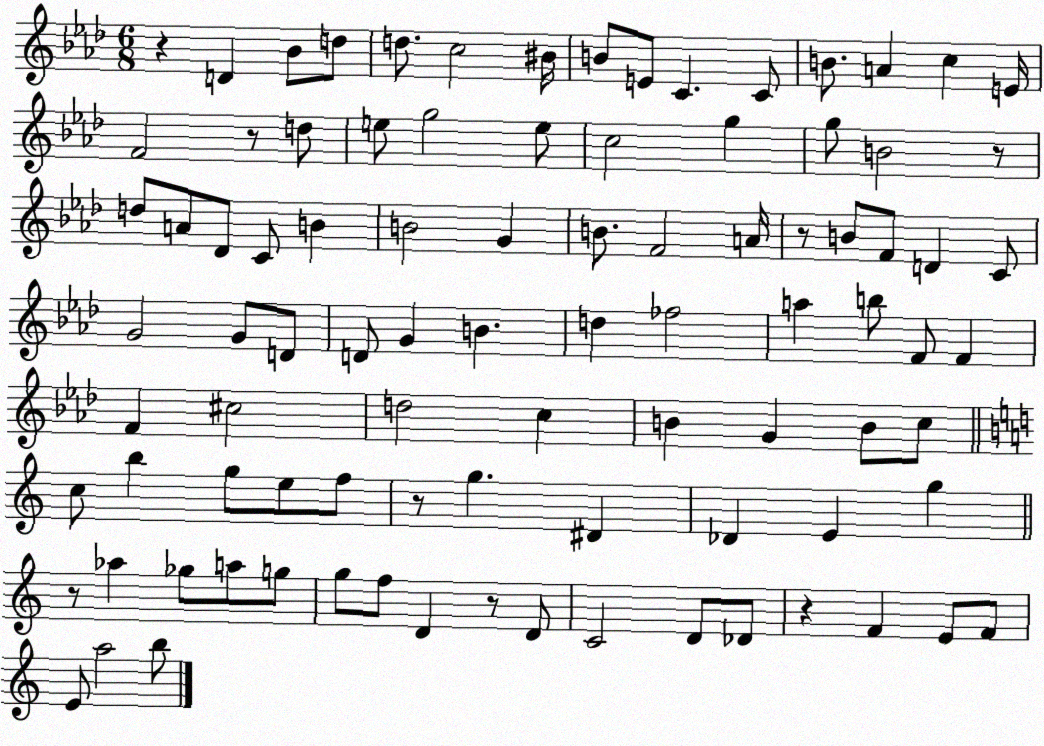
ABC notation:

X:1
T:
M:6/8
L:1/8
K:Ab
z2 =D2 B =d | =d3/2 c4 ^B/2 | =B =E C3 C | =B3/2 =A2 c2 =E/2 |
F4 z =d | =e g4 =e | c4 g2 | g =B4 z |
=d =A _D C =B2 | =B4 G2 | =B3/2 F4 =A/2 | z =B F =D2 C |
G4 G =D | =D G2 =B3 | =d2 _f4 | =a2 =b F F2 |
F2 ^c4 | =d4 c2 | =B2 G2 =B c ||
K:Am
c b2 g e f | z g3 ^D2 | _D2 E2 g2 ||
K:C
z _a2 _g =a =g | g f D2 z D | C4 D _D | z2 F2 E F |
E a4 b |]